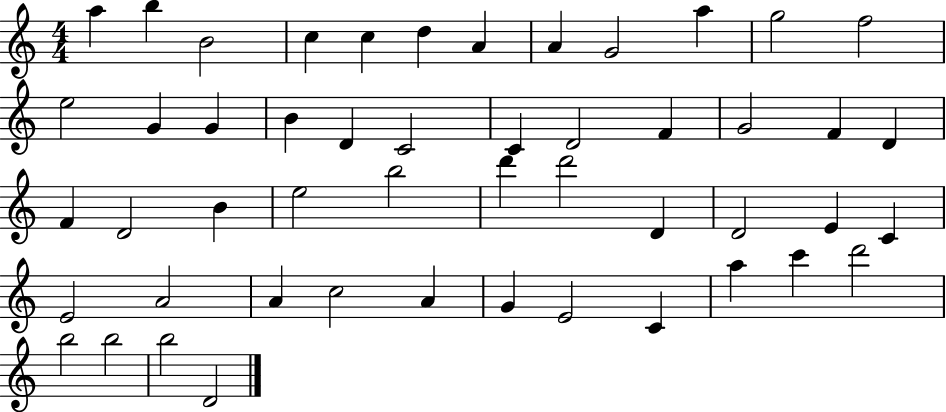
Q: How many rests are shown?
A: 0